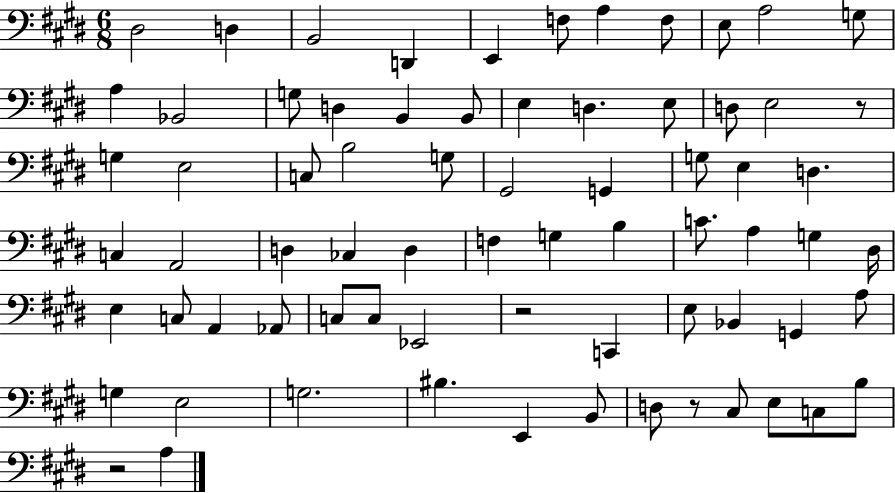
{
  \clef bass
  \numericTimeSignature
  \time 6/8
  \key e \major
  dis2 d4 | b,2 d,4 | e,4 f8 a4 f8 | e8 a2 g8 | \break a4 bes,2 | g8 d4 b,4 b,8 | e4 d4. e8 | d8 e2 r8 | \break g4 e2 | c8 b2 g8 | gis,2 g,4 | g8 e4 d4. | \break c4 a,2 | d4 ces4 d4 | f4 g4 b4 | c'8. a4 g4 dis16 | \break e4 c8 a,4 aes,8 | c8 c8 ees,2 | r2 c,4 | e8 bes,4 g,4 a8 | \break g4 e2 | g2. | bis4. e,4 b,8 | d8 r8 cis8 e8 c8 b8 | \break r2 a4 | \bar "|."
}